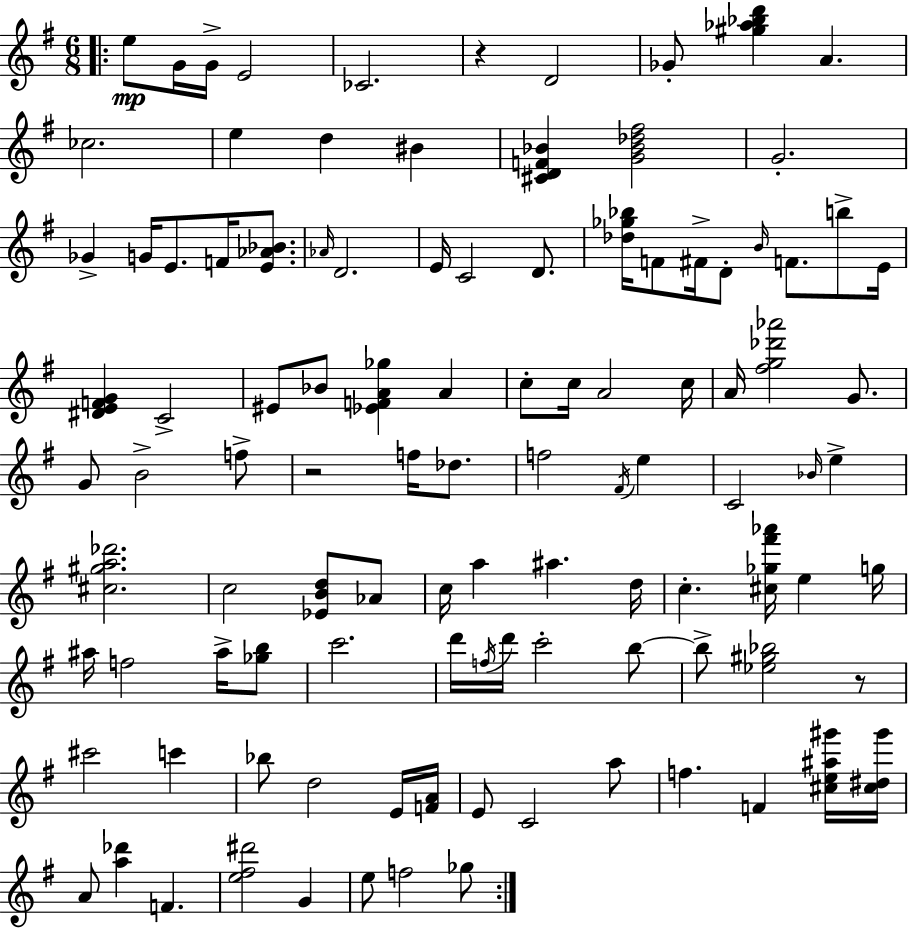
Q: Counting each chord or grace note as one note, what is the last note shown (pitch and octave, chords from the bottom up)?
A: Gb5